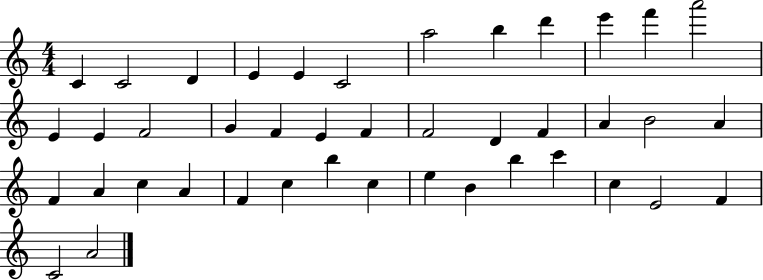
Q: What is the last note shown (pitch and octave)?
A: A4